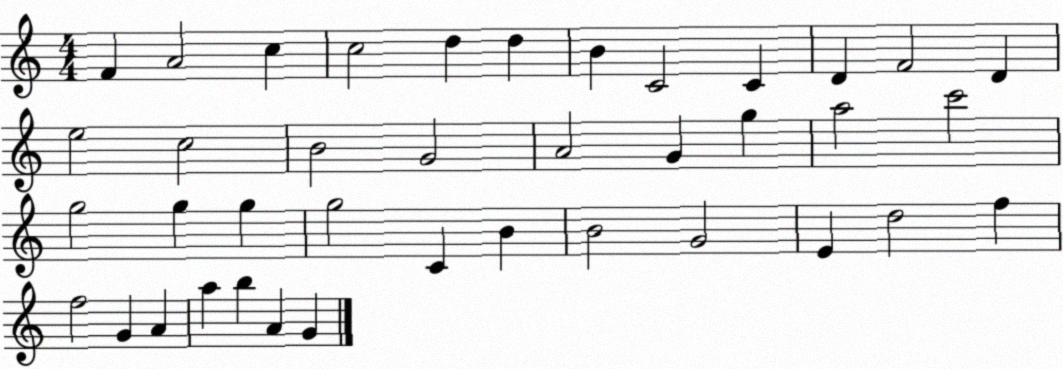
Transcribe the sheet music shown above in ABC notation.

X:1
T:
M:4/4
L:1/8
K:C
F2 A4 c2 | c4 d2 d2 | B2 C4 C2 | D2 F4 D2 |
e4 c4 | B4 G4 | A4 G2 g2 | a4 c'4 |
g4 g2 g2 | g4 C2 B2 | B4 G4 | E2 d4 f2 |
f4 G2 A2 | a2 b2 A2 G2 |]